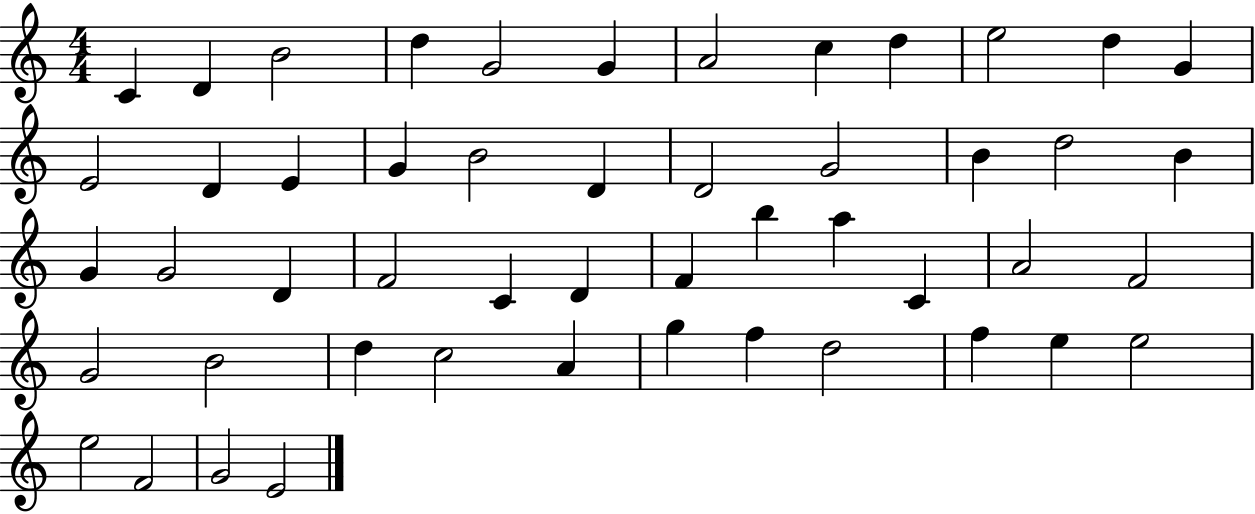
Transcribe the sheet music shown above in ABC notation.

X:1
T:
M:4/4
L:1/8
K:C
C2 D2 B4 | d2 G4 G2 | A4 c2 d2 | e4 d2 G2 |
E4 D2 E2 | G2 B4 D2 | D4 G4 | B2 d4 B2 |
G2 G4 D2 | F4 C2 D2 | F2 b2 a2 C2 | A4 F4 |
G4 B4 | d2 c4 A2 | g2 f2 d4 | f2 e2 e4 |
e4 F4 | G4 E4 |]